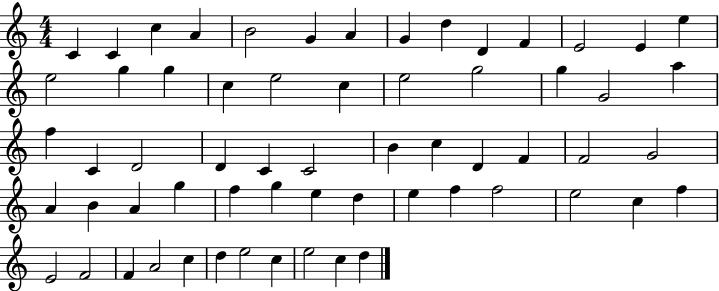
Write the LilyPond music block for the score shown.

{
  \clef treble
  \numericTimeSignature
  \time 4/4
  \key c \major
  c'4 c'4 c''4 a'4 | b'2 g'4 a'4 | g'4 d''4 d'4 f'4 | e'2 e'4 e''4 | \break e''2 g''4 g''4 | c''4 e''2 c''4 | e''2 g''2 | g''4 g'2 a''4 | \break f''4 c'4 d'2 | d'4 c'4 c'2 | b'4 c''4 d'4 f'4 | f'2 g'2 | \break a'4 b'4 a'4 g''4 | f''4 g''4 e''4 d''4 | e''4 f''4 f''2 | e''2 c''4 f''4 | \break e'2 f'2 | f'4 a'2 c''4 | d''4 e''2 c''4 | e''2 c''4 d''4 | \break \bar "|."
}